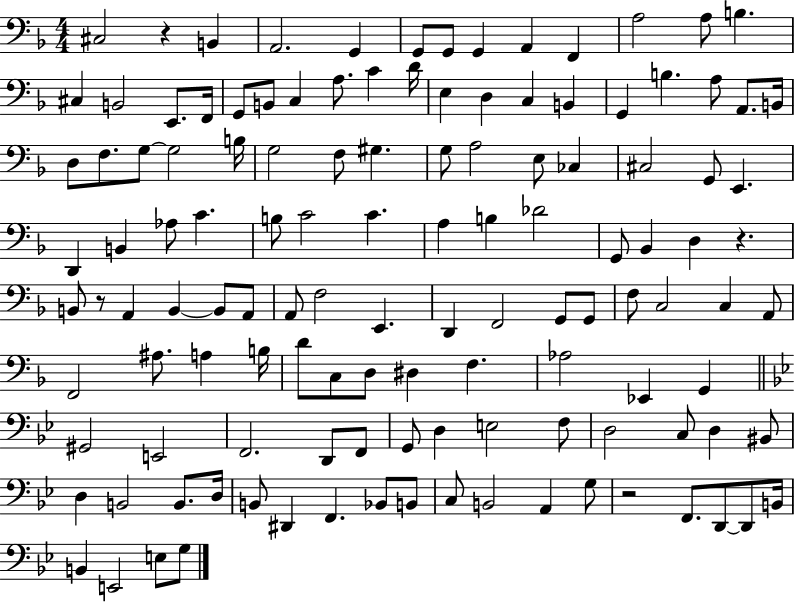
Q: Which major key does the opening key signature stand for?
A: F major